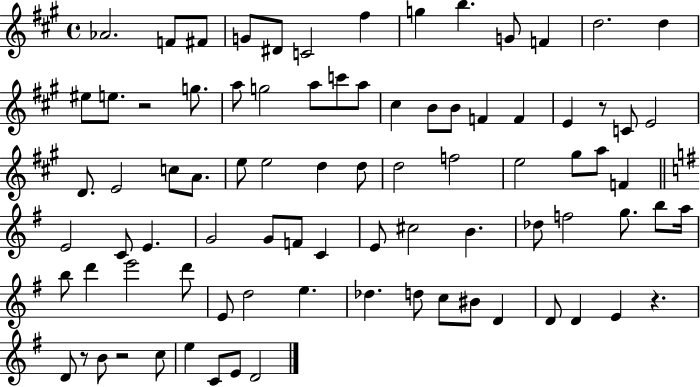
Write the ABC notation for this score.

X:1
T:
M:C
L:1/8
K:A
_A6 =F ^F | =G ^D =C4 f2 | =g2 b3 =G =F2 | d6 d2 |
^e =e3/2 z4 =g3/2 | a =g4 a =c' a | c2 B B =F2 =F2 | E2 z =C E4 |
D3/2 E4 =c A3/2 | e e4 d2 d | d4 =f4 | e4 g a =F2 ||
K:G
E4 C E3 | G4 G =F C2 | E ^c4 B3 | _d =f4 g3/2 b a/2 |
b d'2 e'4 d' | E d4 e3 | _d3 =d c ^B =D2 | D D2 E2 z3 |
D z B z4 c | e2 C E D4 |]